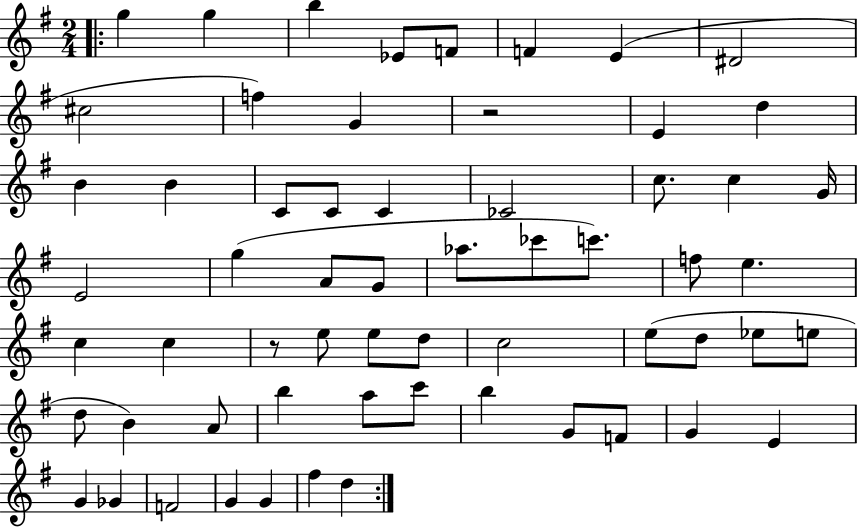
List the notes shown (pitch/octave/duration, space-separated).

G5/q G5/q B5/q Eb4/e F4/e F4/q E4/q D#4/h C#5/h F5/q G4/q R/h E4/q D5/q B4/q B4/q C4/e C4/e C4/q Cb4/h C5/e. C5/q G4/s E4/h G5/q A4/e G4/e Ab5/e. Cb6/e C6/e. F5/e E5/q. C5/q C5/q R/e E5/e E5/e D5/e C5/h E5/e D5/e Eb5/e E5/e D5/e B4/q A4/e B5/q A5/e C6/e B5/q G4/e F4/e G4/q E4/q G4/q Gb4/q F4/h G4/q G4/q F#5/q D5/q